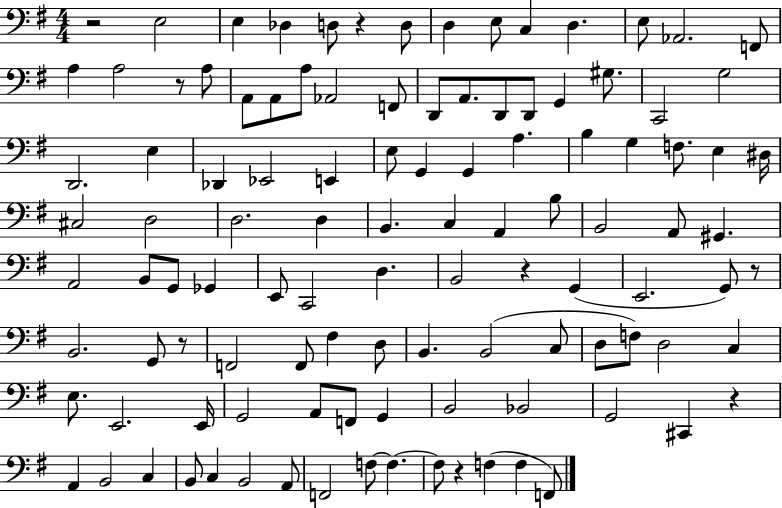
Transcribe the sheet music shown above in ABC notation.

X:1
T:
M:4/4
L:1/8
K:G clef=bass
z4 E,4 | E,2 _D,2 =D, z2 =D, | D,2 E, C,2 D,3 | E, _A,,6 =F,, |
A,2 A,4 z A, | A,, A,, A, _A,,4 =F,, | D,, A,,3/2 D,, D,, G,,2 ^G,3/2 | C,,4 G,4 |
D,,6 E,2 | _D,,2 _E,,4 =E,,2 | E, G,,2 G,,2 A,3 | B,2 G,2 =F,3/2 E,2 ^D,/2 |
^C,4 D,4 | D,6 D,2 | B,,3 C,2 A,,2 B, | B,,4 A,, ^G,,3 |
A,,4 B,, G,, _G,,2 | E,, C,,4 D,3 | B,,4 z2 (G,,2 | E,,6 G,,) z |
B,,6 G,, z | =F,,4 =F,, ^F,2 D, | B,,3 (B,,4 C, | D, =F,) D,4 C,2 |
E,3/2 E,,6 E,,/2 | G,,4 A,, =F,, G,,2 | B,,4 _B,,4 | G,,4 ^C,,2 z2 |
A,,2 B,,4 C,2 | B,, C,2 B,,4 A,, | =F,,4 =F,- =F,3- | =F, z2 (=F,2 =F,2 =F,,) |]